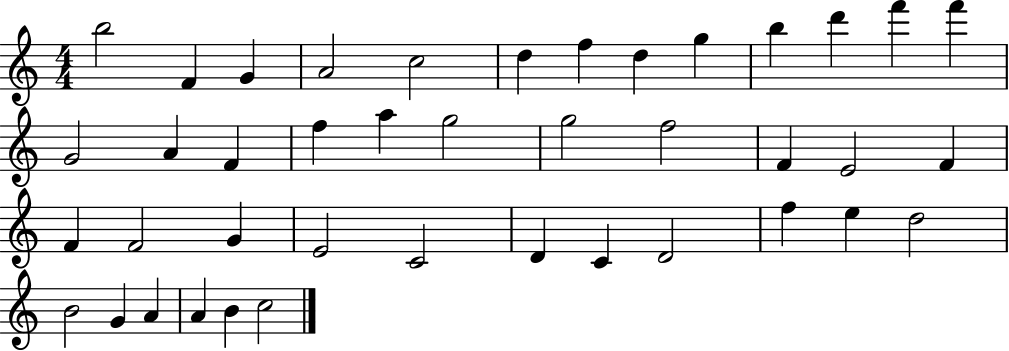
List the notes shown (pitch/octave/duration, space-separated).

B5/h F4/q G4/q A4/h C5/h D5/q F5/q D5/q G5/q B5/q D6/q F6/q F6/q G4/h A4/q F4/q F5/q A5/q G5/h G5/h F5/h F4/q E4/h F4/q F4/q F4/h G4/q E4/h C4/h D4/q C4/q D4/h F5/q E5/q D5/h B4/h G4/q A4/q A4/q B4/q C5/h